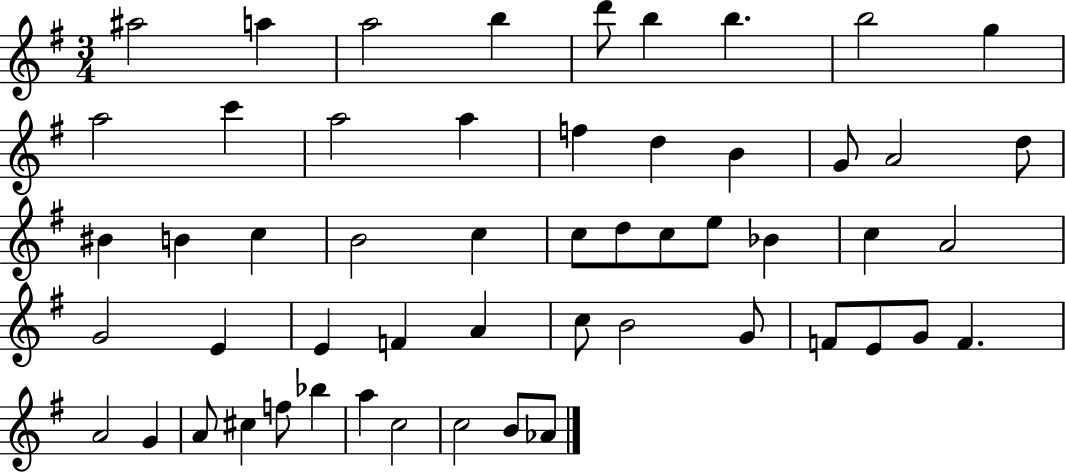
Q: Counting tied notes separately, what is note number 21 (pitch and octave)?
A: B4